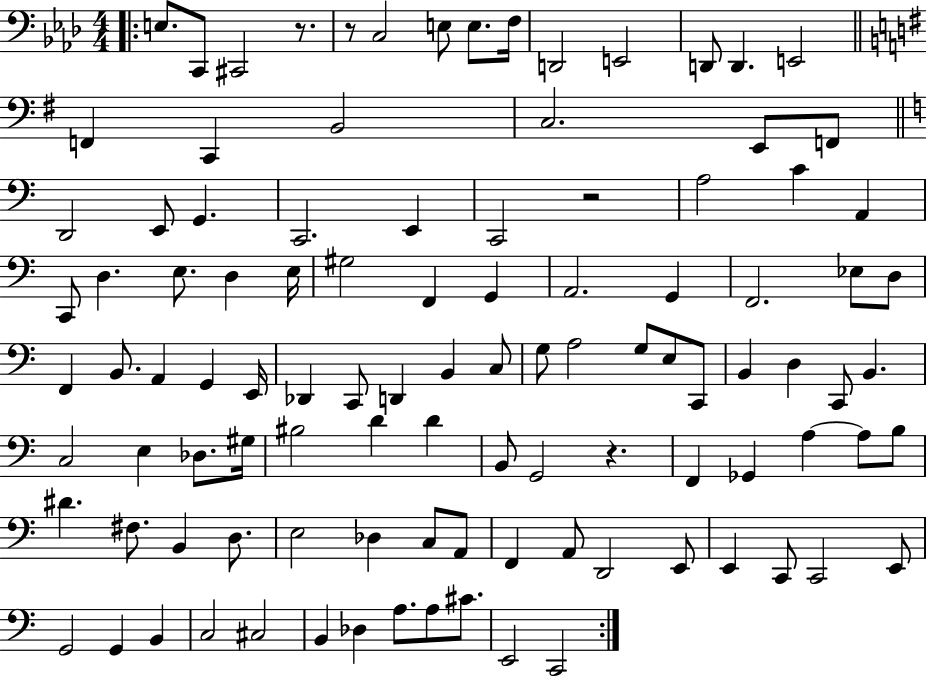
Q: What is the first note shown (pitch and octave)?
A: E3